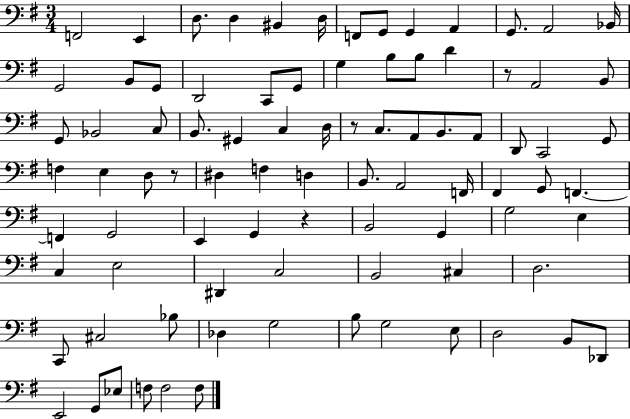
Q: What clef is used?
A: bass